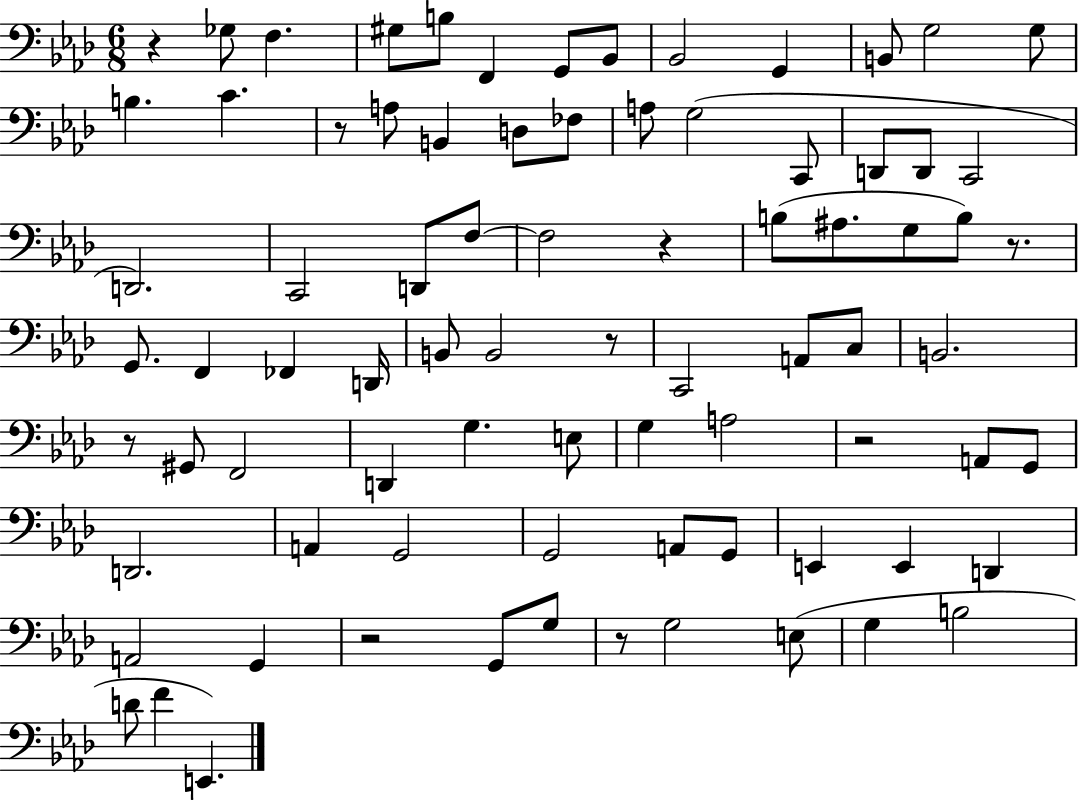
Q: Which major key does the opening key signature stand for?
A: Ab major